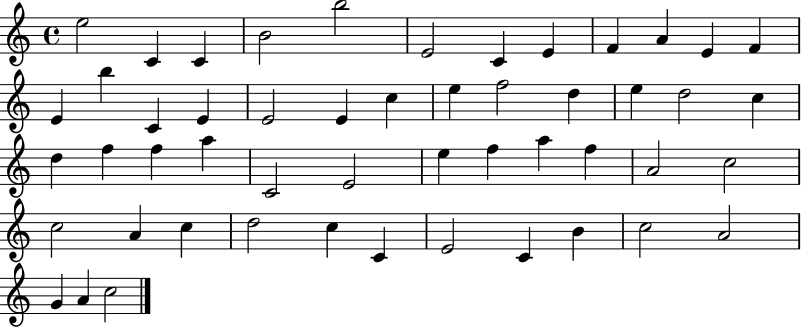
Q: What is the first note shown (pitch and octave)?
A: E5